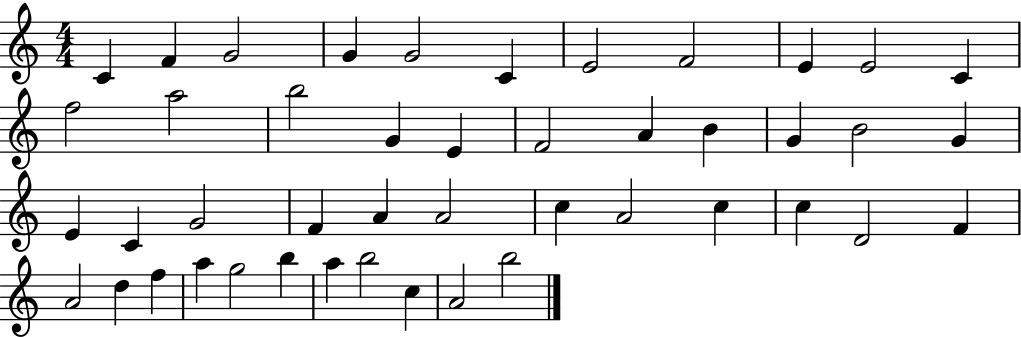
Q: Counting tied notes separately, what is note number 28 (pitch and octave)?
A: A4